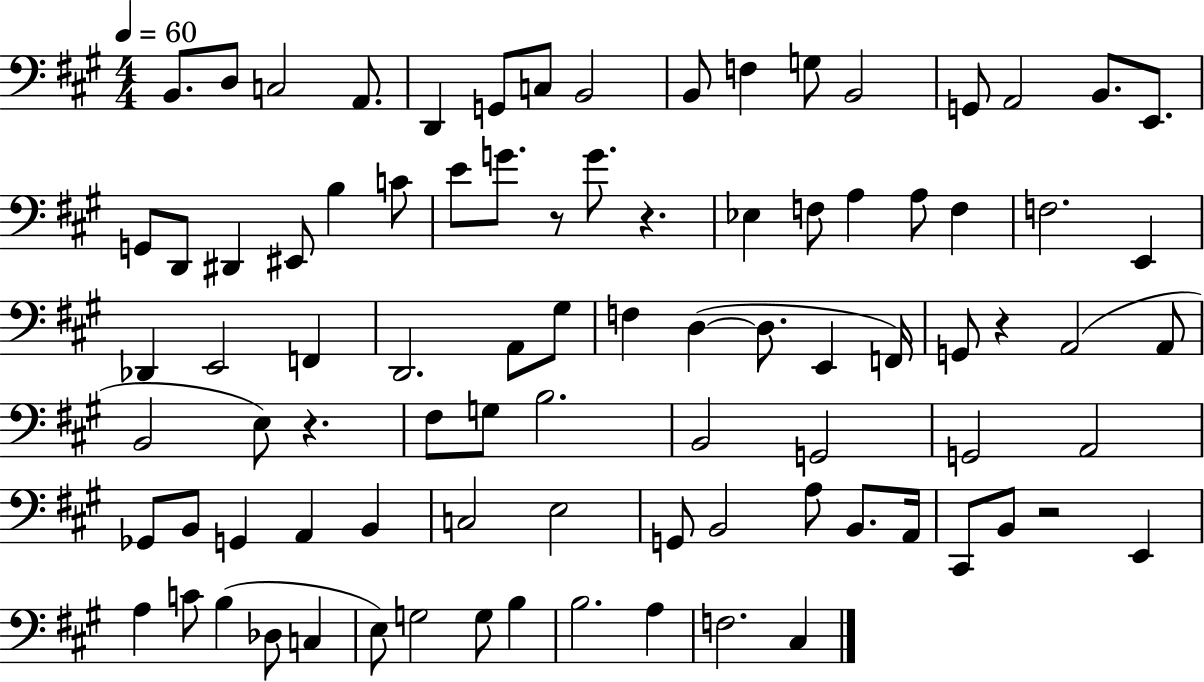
{
  \clef bass
  \numericTimeSignature
  \time 4/4
  \key a \major
  \tempo 4 = 60
  b,8. d8 c2 a,8. | d,4 g,8 c8 b,2 | b,8 f4 g8 b,2 | g,8 a,2 b,8. e,8. | \break g,8 d,8 dis,4 eis,8 b4 c'8 | e'8 g'8. r8 g'8. r4. | ees4 f8 a4 a8 f4 | f2. e,4 | \break des,4 e,2 f,4 | d,2. a,8 gis8 | f4 d4~( d8. e,4 f,16) | g,8 r4 a,2( a,8 | \break b,2 e8) r4. | fis8 g8 b2. | b,2 g,2 | g,2 a,2 | \break ges,8 b,8 g,4 a,4 b,4 | c2 e2 | g,8 b,2 a8 b,8. a,16 | cis,8 b,8 r2 e,4 | \break a4 c'8 b4( des8 c4 | e8) g2 g8 b4 | b2. a4 | f2. cis4 | \break \bar "|."
}